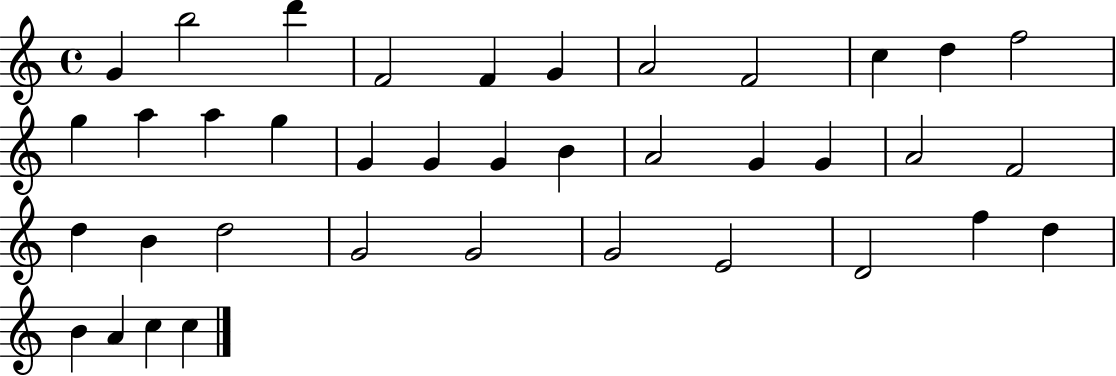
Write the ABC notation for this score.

X:1
T:
M:C
L:1/8
K:C
G2 b4 d'2 | F4 F2 G2 | A4 F4 | c2 d2 f4 |
g2 a2 a2 g2 | G2 G2 G2 B2 | A4 G2 G2 | A4 F4 |
d2 B2 d4 | G4 G4 | G4 E4 | D4 f2 d2 |
B2 A2 c2 c2 |]